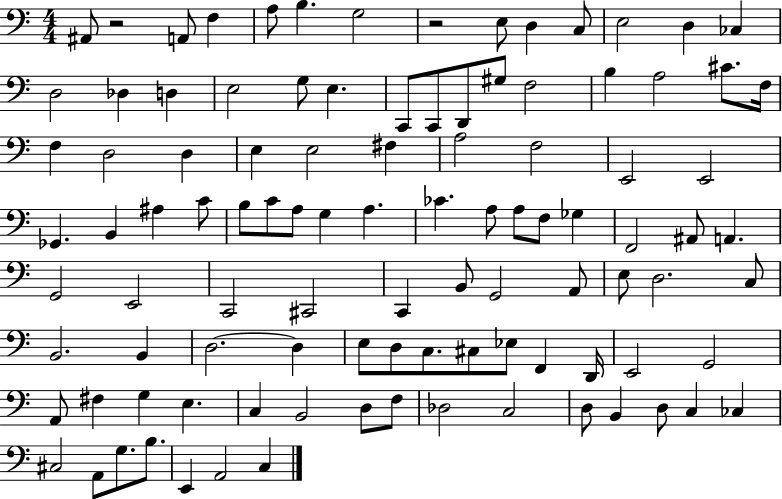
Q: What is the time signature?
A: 4/4